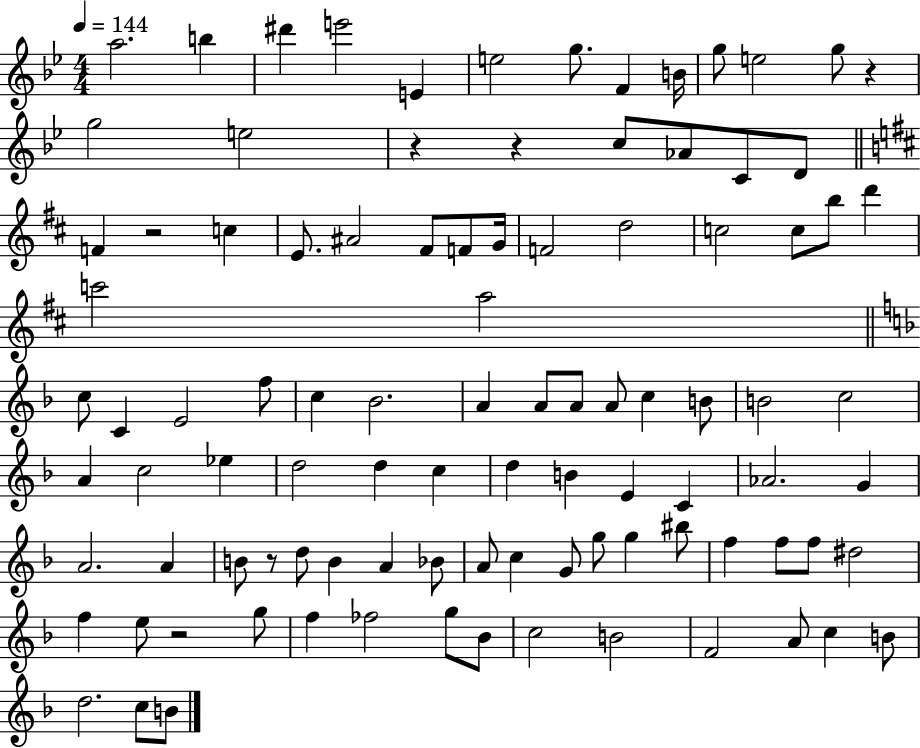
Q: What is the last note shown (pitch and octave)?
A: B4